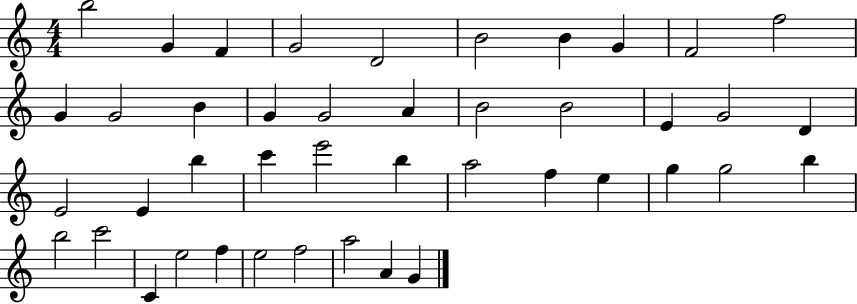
{
  \clef treble
  \numericTimeSignature
  \time 4/4
  \key c \major
  b''2 g'4 f'4 | g'2 d'2 | b'2 b'4 g'4 | f'2 f''2 | \break g'4 g'2 b'4 | g'4 g'2 a'4 | b'2 b'2 | e'4 g'2 d'4 | \break e'2 e'4 b''4 | c'''4 e'''2 b''4 | a''2 f''4 e''4 | g''4 g''2 b''4 | \break b''2 c'''2 | c'4 e''2 f''4 | e''2 f''2 | a''2 a'4 g'4 | \break \bar "|."
}